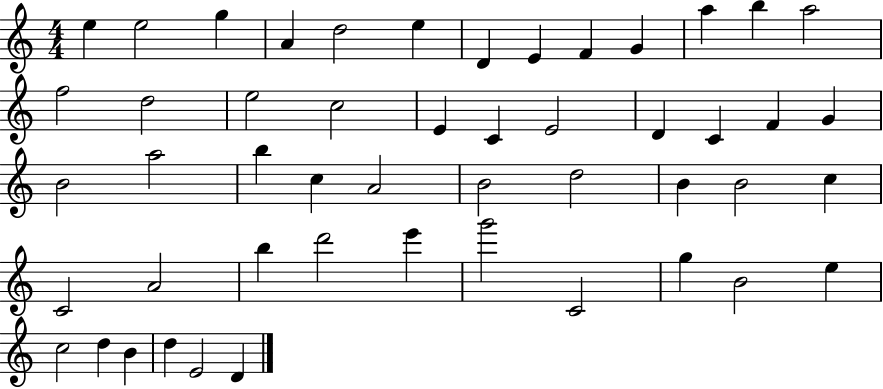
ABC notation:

X:1
T:
M:4/4
L:1/8
K:C
e2 e4 g2 | A2 d4 e2 | D2 E2 F2 G2 | a2 b2 a4 |
f4 d4 | e4 c4 | E2 C2 E4 | D2 C2 F2 G2 |
B4 a4 | b2 c2 A4 | B4 d4 | B2 B4 c2 |
C4 A4 | b2 d'4 e'2 | g'4 C4 | g2 B4 e2 |
c4 d2 B2 | d2 E4 D2 |]